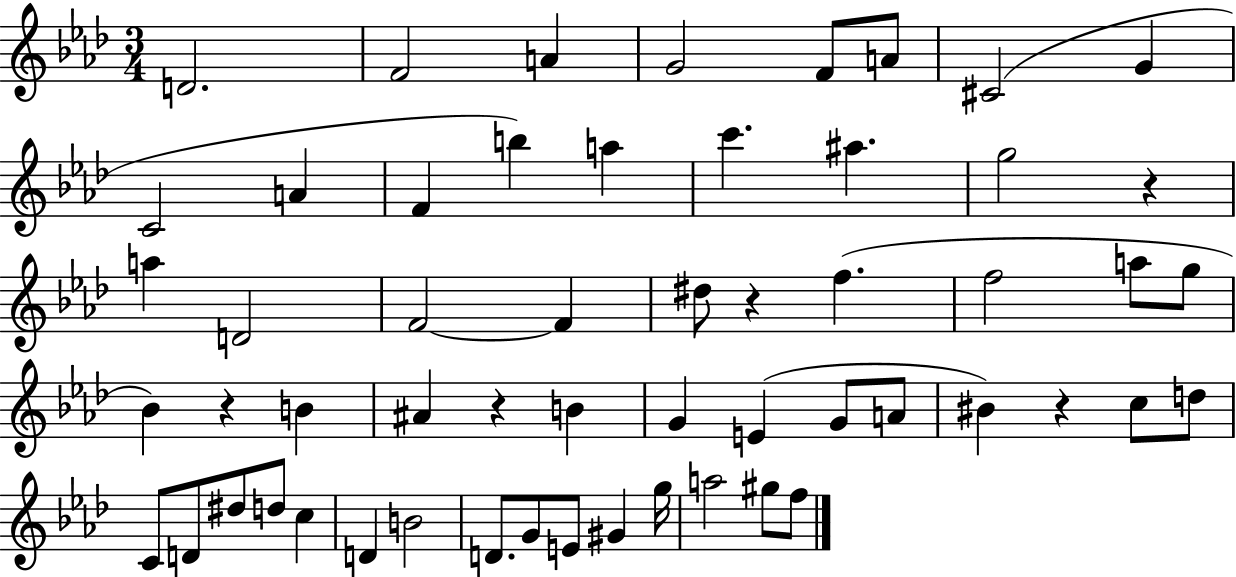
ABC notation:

X:1
T:
M:3/4
L:1/8
K:Ab
=D6 | F4 =A2 | G4 F =A | (^C4 G2 |
C4 =A2 | F2 =b2) =a2 | c'3 ^a3 | g4 z2 |
=a2 =D4 | F4- F2 | ^d z2 (f3 | f4 =a g |
B2) z2 =B2 | ^A2 z2 =B2 | G2 (=E2 G =A | ^B2) z2 c =d |
C =D ^d =d c2 | =D2 =B4 | =D3/2 G =E ^G2 =g/2 | =a4 ^g f |]